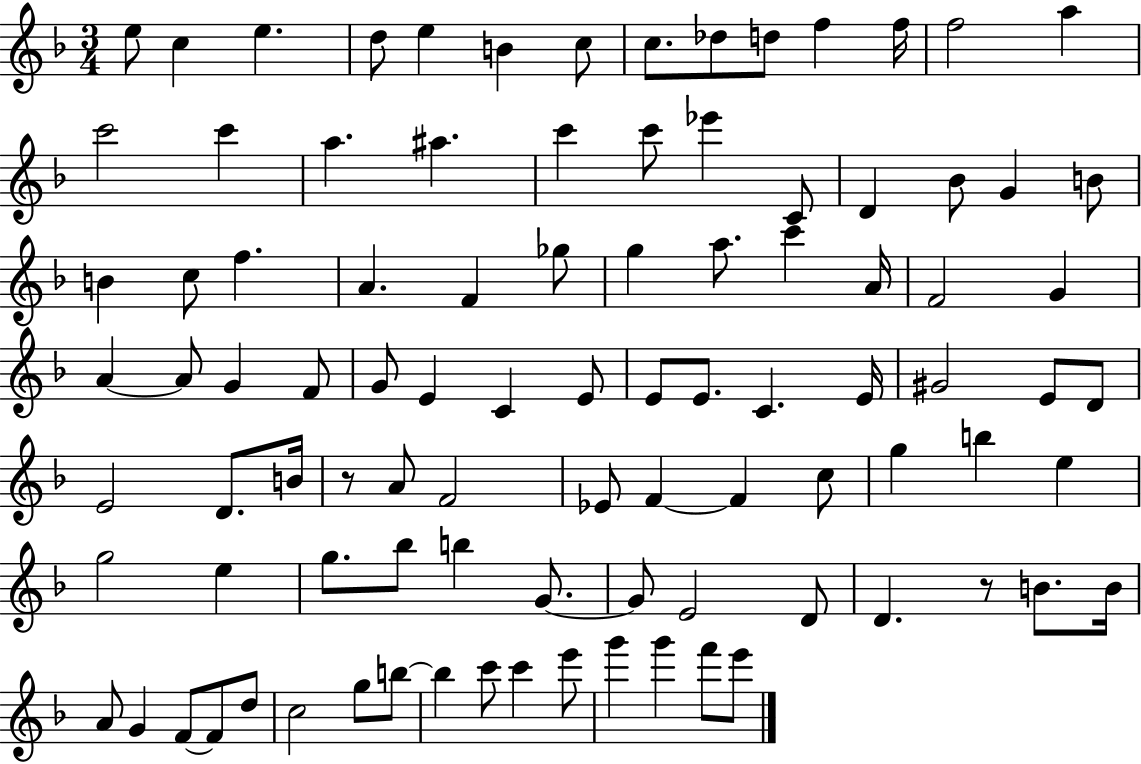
{
  \clef treble
  \numericTimeSignature
  \time 3/4
  \key f \major
  e''8 c''4 e''4. | d''8 e''4 b'4 c''8 | c''8. des''8 d''8 f''4 f''16 | f''2 a''4 | \break c'''2 c'''4 | a''4. ais''4. | c'''4 c'''8 ees'''4 c'8 | d'4 bes'8 g'4 b'8 | \break b'4 c''8 f''4. | a'4. f'4 ges''8 | g''4 a''8. c'''4 a'16 | f'2 g'4 | \break a'4~ a'8 g'4 f'8 | g'8 e'4 c'4 e'8 | e'8 e'8. c'4. e'16 | gis'2 e'8 d'8 | \break e'2 d'8. b'16 | r8 a'8 f'2 | ees'8 f'4~ f'4 c''8 | g''4 b''4 e''4 | \break g''2 e''4 | g''8. bes''8 b''4 g'8.~ | g'8 e'2 d'8 | d'4. r8 b'8. b'16 | \break a'8 g'4 f'8~ f'8 d''8 | c''2 g''8 b''8~ | b''4 c'''8 c'''4 e'''8 | g'''4 g'''4 f'''8 e'''8 | \break \bar "|."
}